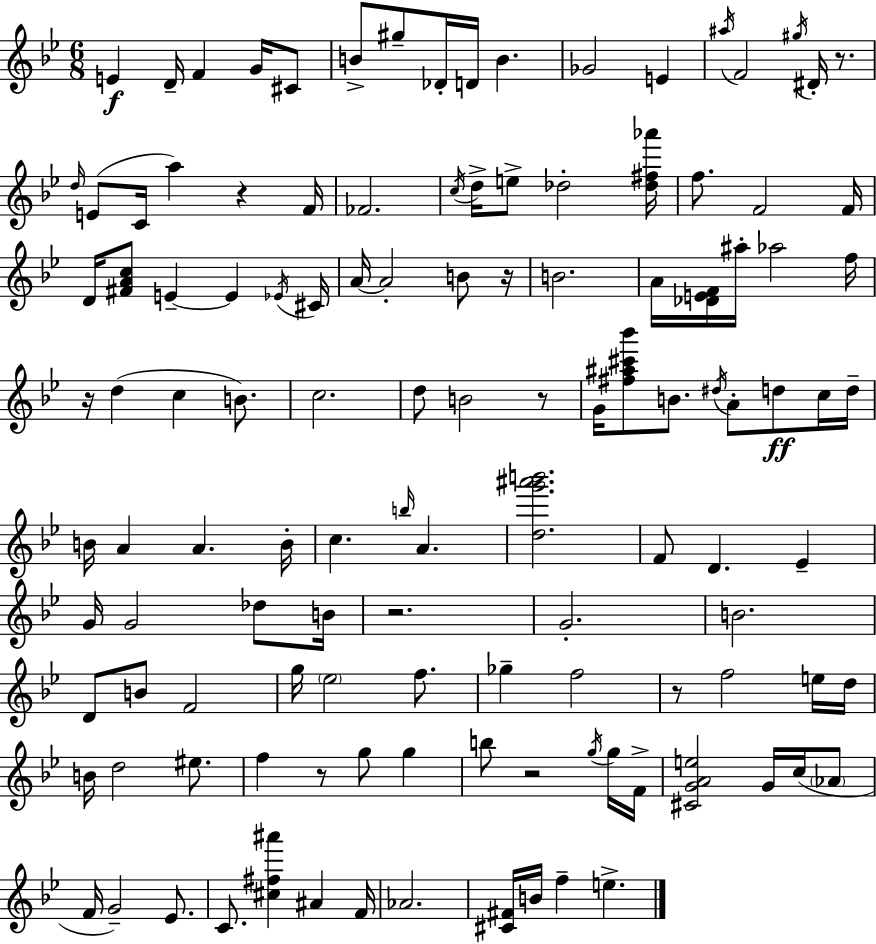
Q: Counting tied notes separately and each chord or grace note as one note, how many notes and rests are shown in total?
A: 122